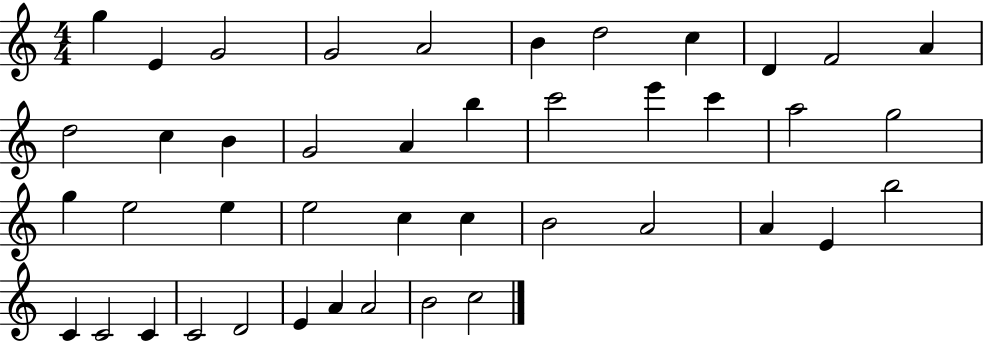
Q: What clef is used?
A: treble